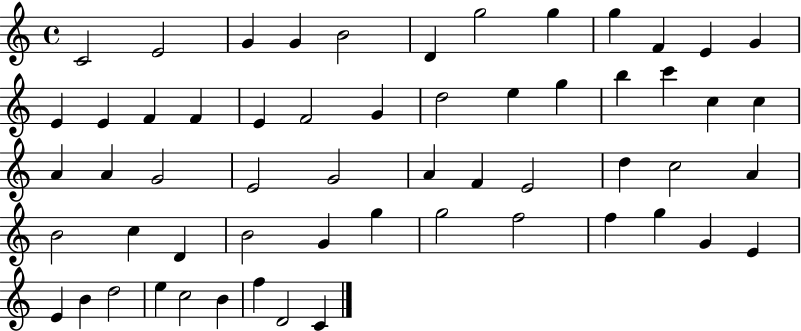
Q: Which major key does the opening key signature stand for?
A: C major